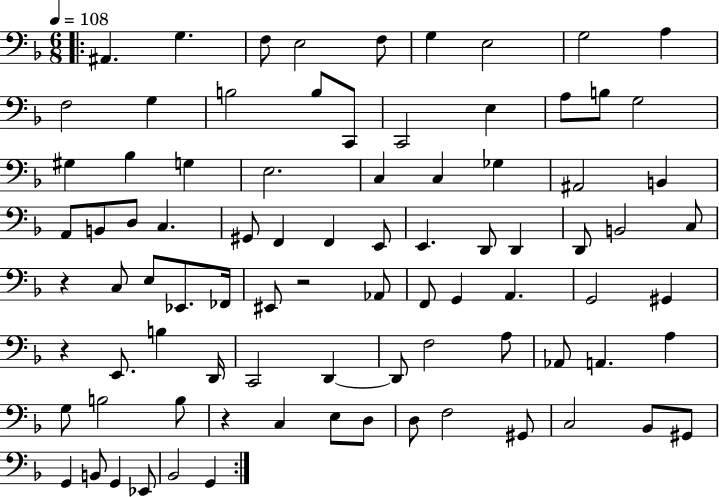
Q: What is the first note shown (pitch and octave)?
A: A#2